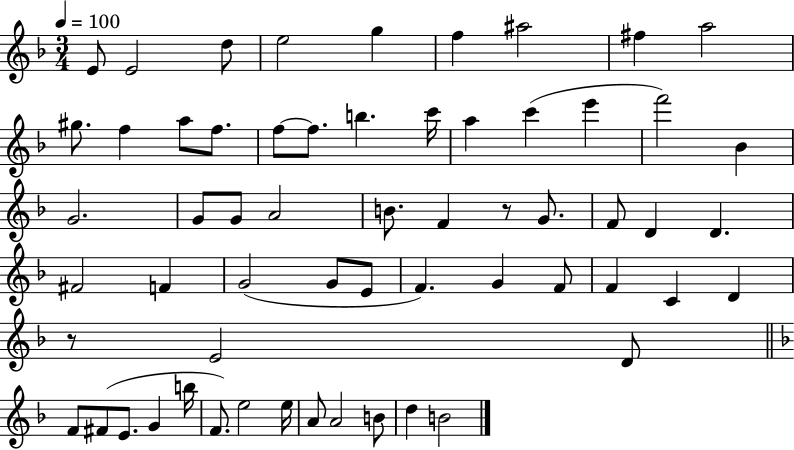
{
  \clef treble
  \numericTimeSignature
  \time 3/4
  \key f \major
  \tempo 4 = 100
  e'8 e'2 d''8 | e''2 g''4 | f''4 ais''2 | fis''4 a''2 | \break gis''8. f''4 a''8 f''8. | f''8~ f''8. b''4. c'''16 | a''4 c'''4( e'''4 | f'''2) bes'4 | \break g'2. | g'8 g'8 a'2 | b'8. f'4 r8 g'8. | f'8 d'4 d'4. | \break fis'2 f'4 | g'2( g'8 e'8 | f'4.) g'4 f'8 | f'4 c'4 d'4 | \break r8 e'2 d'8 | \bar "||" \break \key d \minor f'8 fis'8( e'8. g'4 b''16 | f'8.) e''2 e''16 | a'8 a'2 b'8 | d''4 b'2 | \break \bar "|."
}